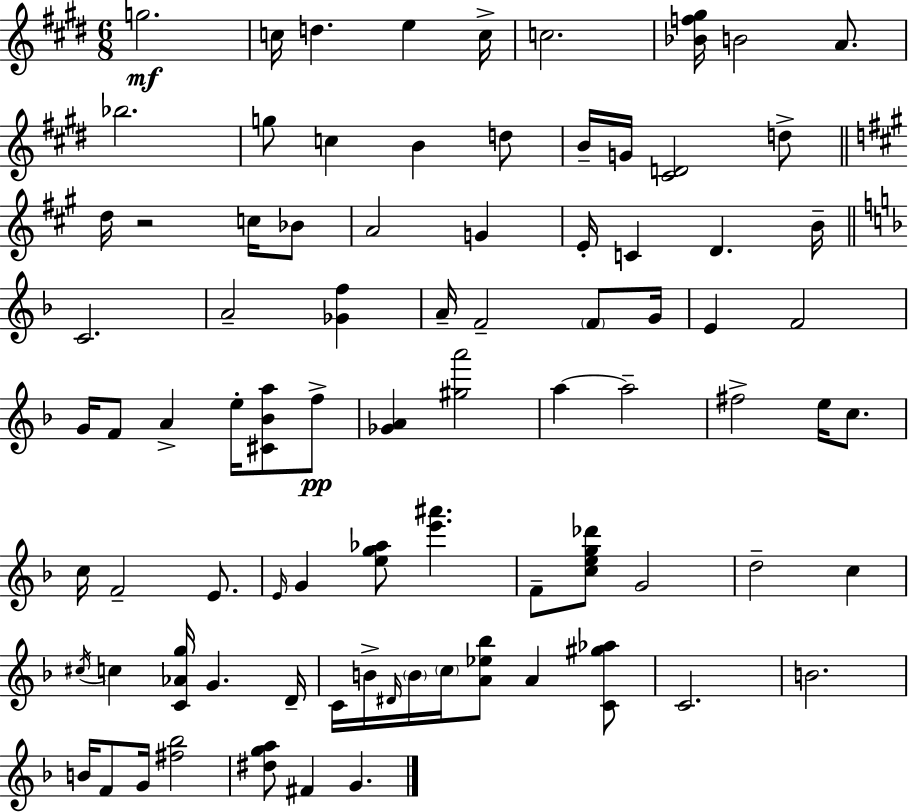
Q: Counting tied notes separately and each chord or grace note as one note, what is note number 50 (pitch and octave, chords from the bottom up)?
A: C5